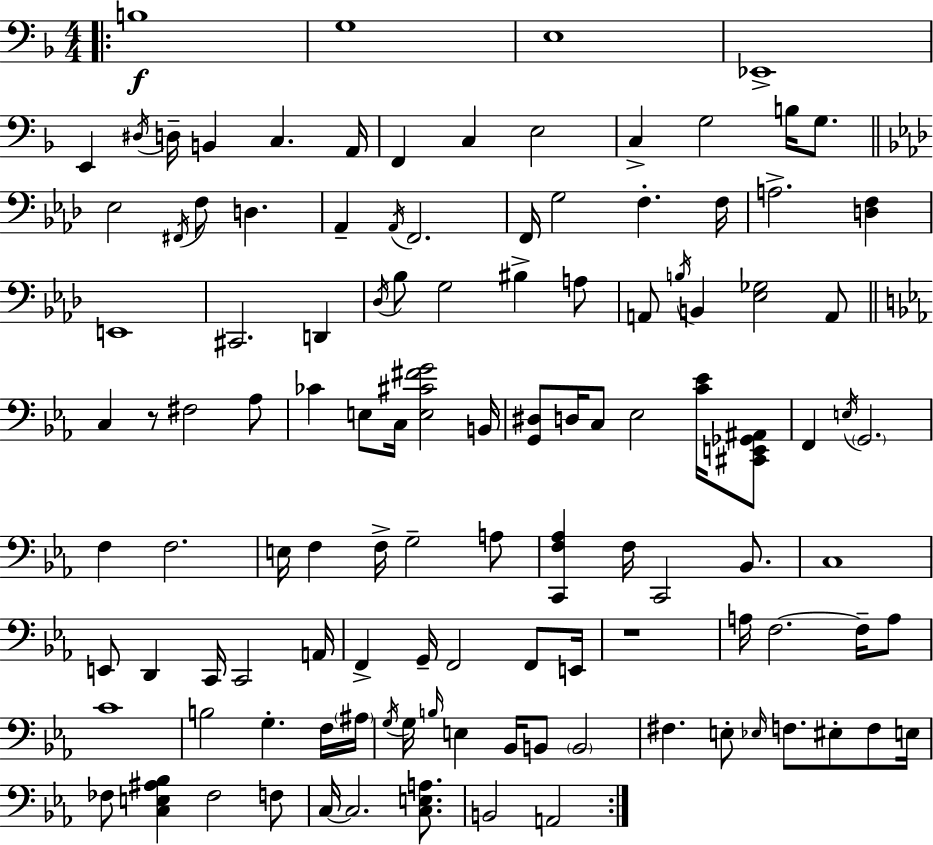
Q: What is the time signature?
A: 4/4